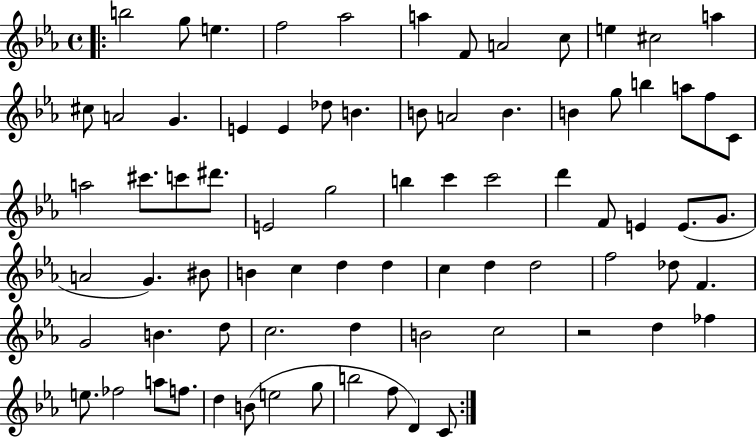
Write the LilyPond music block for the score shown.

{
  \clef treble
  \time 4/4
  \defaultTimeSignature
  \key ees \major
  \repeat volta 2 { \bar ".|:" b''2 g''8 e''4. | f''2 aes''2 | a''4 f'8 a'2 c''8 | e''4 cis''2 a''4 | \break cis''8 a'2 g'4. | e'4 e'4 des''8 b'4. | b'8 a'2 b'4. | b'4 g''8 b''4 a''8 f''8 c'8 | \break a''2 cis'''8. c'''8 dis'''8. | e'2 g''2 | b''4 c'''4 c'''2 | d'''4 f'8 e'4 e'8.( g'8. | \break a'2 g'4.) bis'8 | b'4 c''4 d''4 d''4 | c''4 d''4 d''2 | f''2 des''8 f'4. | \break g'2 b'4. d''8 | c''2. d''4 | b'2 c''2 | r2 d''4 fes''4 | \break e''8. fes''2 a''8 f''8. | d''4 b'8( e''2 g''8 | b''2 f''8 d'4) c'8 | }
}